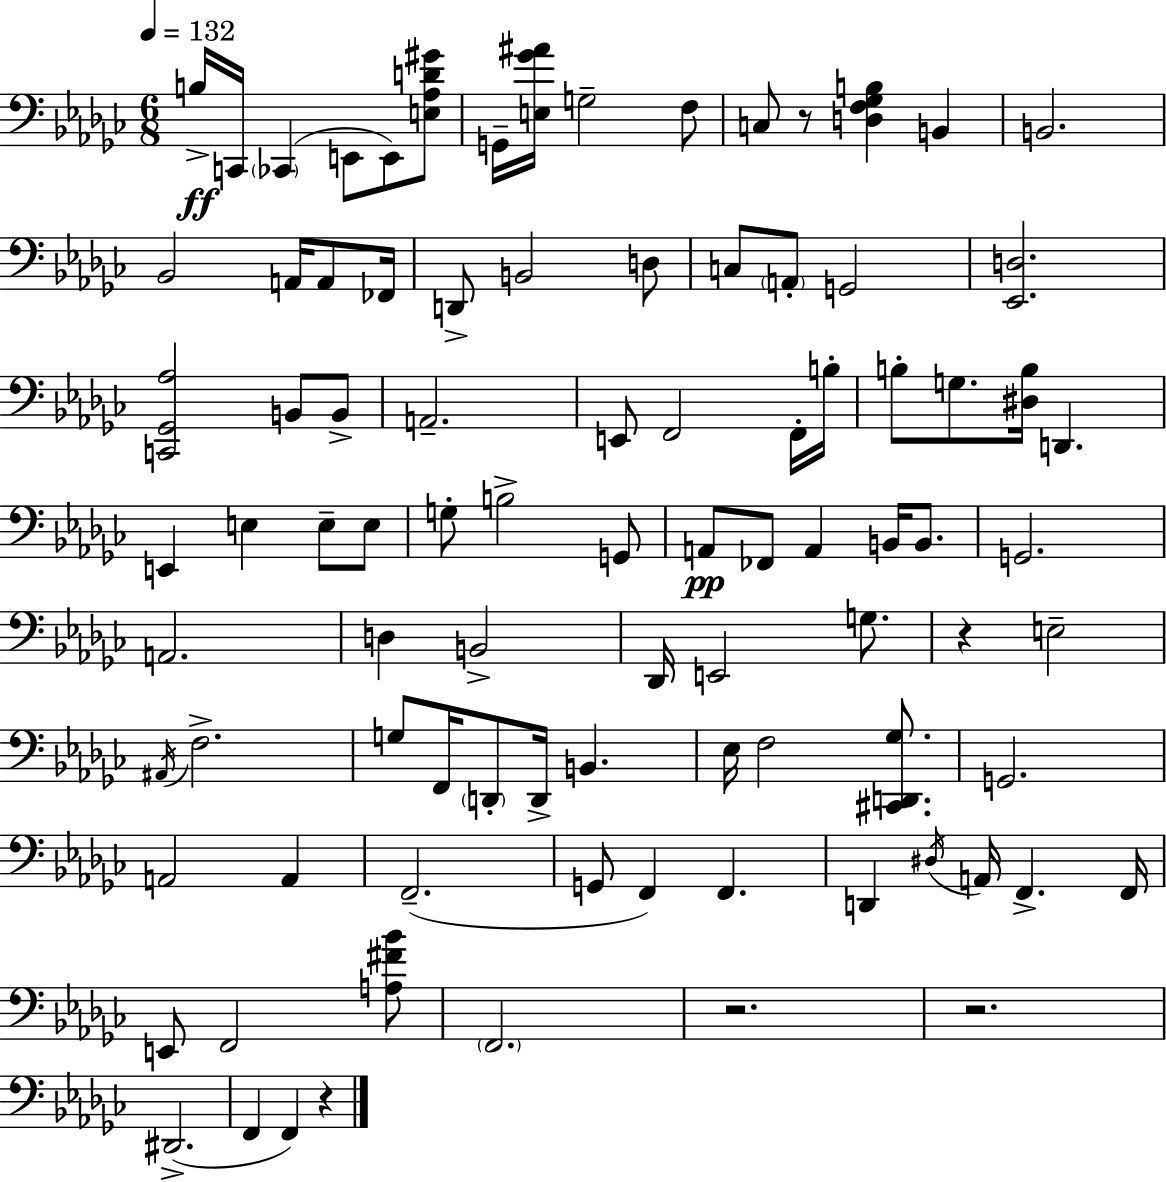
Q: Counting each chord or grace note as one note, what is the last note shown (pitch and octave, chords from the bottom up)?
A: F2